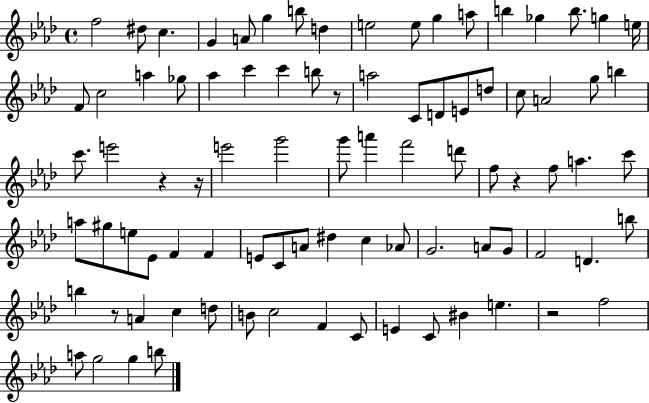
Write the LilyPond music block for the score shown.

{
  \clef treble
  \time 4/4
  \defaultTimeSignature
  \key aes \major
  f''2 dis''8 c''4. | g'4 a'8 g''4 b''8 d''4 | e''2 e''8 g''4 a''8 | b''4 ges''4 b''8. g''4 e''16 | \break f'8 c''2 a''4 ges''8 | aes''4 c'''4 c'''4 b''8 r8 | a''2 c'8 d'8 e'8 d''8 | c''8 a'2 g''8 b''4 | \break c'''8. e'''2 r4 r16 | e'''2 g'''2 | g'''8 a'''4 f'''2 d'''8 | f''8 r4 f''8 a''4. c'''8 | \break a''8 gis''8 e''8 ees'8 f'4 f'4 | e'8 c'8 a'8 dis''4 c''4 aes'8 | g'2. a'8 g'8 | f'2 d'4. b''8 | \break b''4 r8 a'4 c''4 d''8 | b'8 c''2 f'4 c'8 | e'4 c'8 bis'4 e''4. | r2 f''2 | \break a''8 g''2 g''4 b''8 | \bar "|."
}